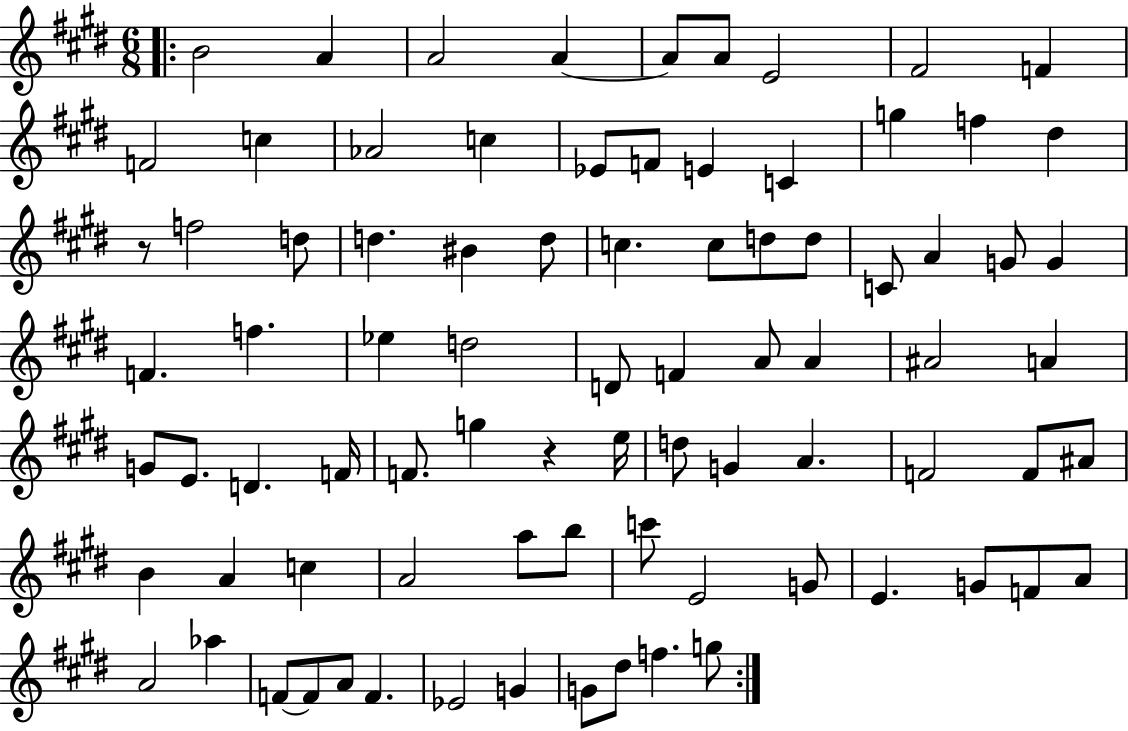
B4/h A4/q A4/h A4/q A4/e A4/e E4/h F#4/h F4/q F4/h C5/q Ab4/h C5/q Eb4/e F4/e E4/q C4/q G5/q F5/q D#5/q R/e F5/h D5/e D5/q. B#4/q D5/e C5/q. C5/e D5/e D5/e C4/e A4/q G4/e G4/q F4/q. F5/q. Eb5/q D5/h D4/e F4/q A4/e A4/q A#4/h A4/q G4/e E4/e. D4/q. F4/s F4/e. G5/q R/q E5/s D5/e G4/q A4/q. F4/h F4/e A#4/e B4/q A4/q C5/q A4/h A5/e B5/e C6/e E4/h G4/e E4/q. G4/e F4/e A4/e A4/h Ab5/q F4/e F4/e A4/e F4/q. Eb4/h G4/q G4/e D#5/e F5/q. G5/e